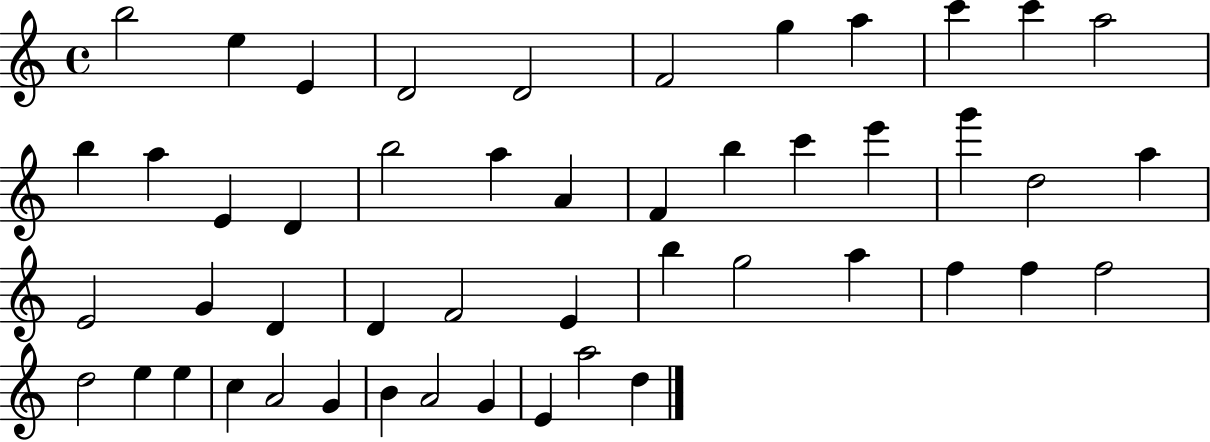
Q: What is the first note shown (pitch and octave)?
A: B5